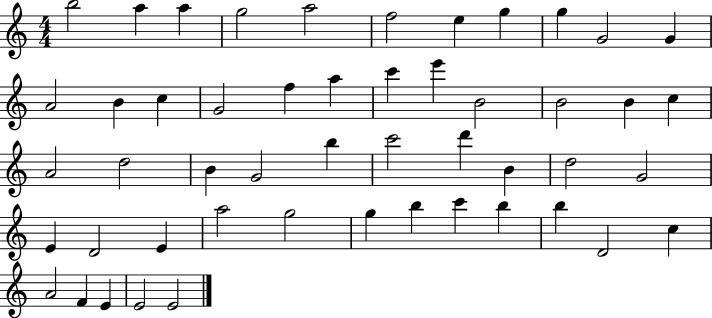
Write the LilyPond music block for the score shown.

{
  \clef treble
  \numericTimeSignature
  \time 4/4
  \key c \major
  b''2 a''4 a''4 | g''2 a''2 | f''2 e''4 g''4 | g''4 g'2 g'4 | \break a'2 b'4 c''4 | g'2 f''4 a''4 | c'''4 e'''4 b'2 | b'2 b'4 c''4 | \break a'2 d''2 | b'4 g'2 b''4 | c'''2 d'''4 b'4 | d''2 g'2 | \break e'4 d'2 e'4 | a''2 g''2 | g''4 b''4 c'''4 b''4 | b''4 d'2 c''4 | \break a'2 f'4 e'4 | e'2 e'2 | \bar "|."
}